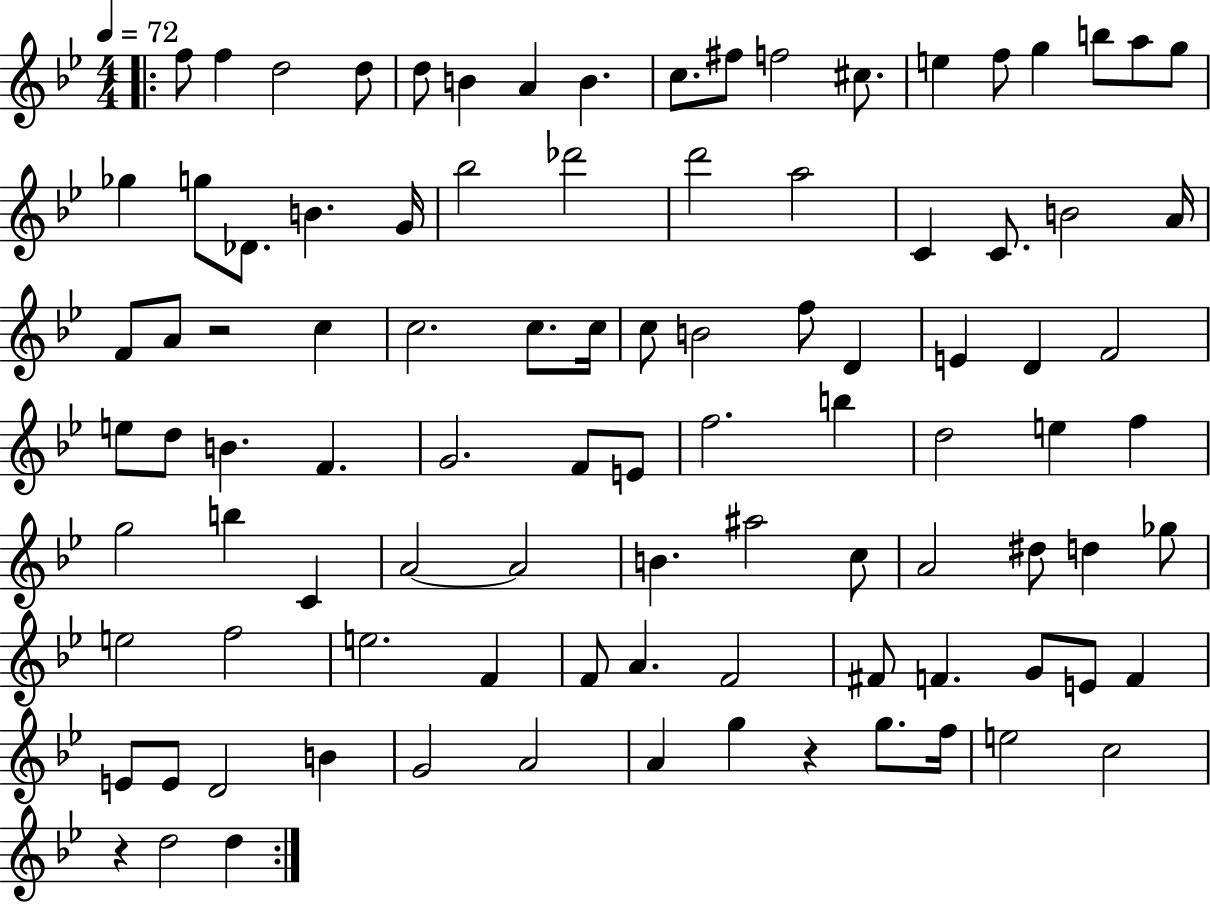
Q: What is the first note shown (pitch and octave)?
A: F5